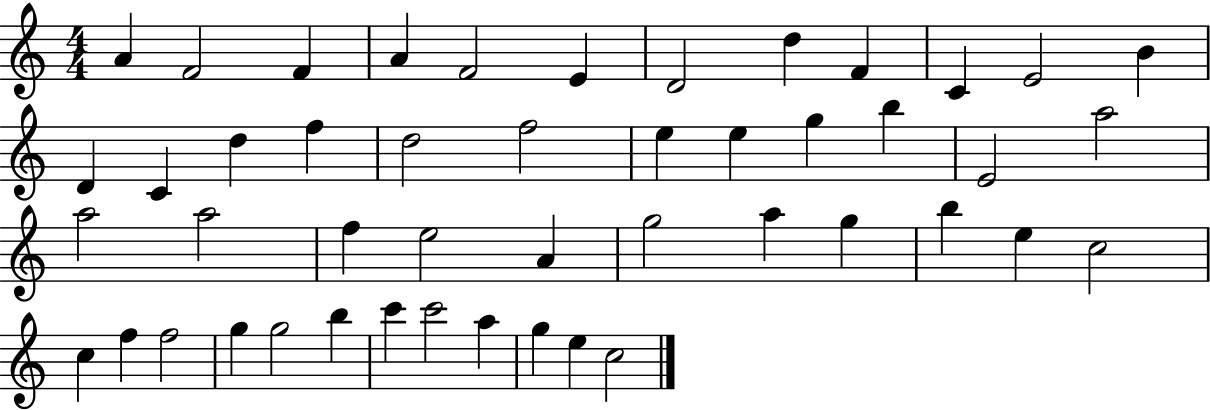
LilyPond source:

{
  \clef treble
  \numericTimeSignature
  \time 4/4
  \key c \major
  a'4 f'2 f'4 | a'4 f'2 e'4 | d'2 d''4 f'4 | c'4 e'2 b'4 | \break d'4 c'4 d''4 f''4 | d''2 f''2 | e''4 e''4 g''4 b''4 | e'2 a''2 | \break a''2 a''2 | f''4 e''2 a'4 | g''2 a''4 g''4 | b''4 e''4 c''2 | \break c''4 f''4 f''2 | g''4 g''2 b''4 | c'''4 c'''2 a''4 | g''4 e''4 c''2 | \break \bar "|."
}